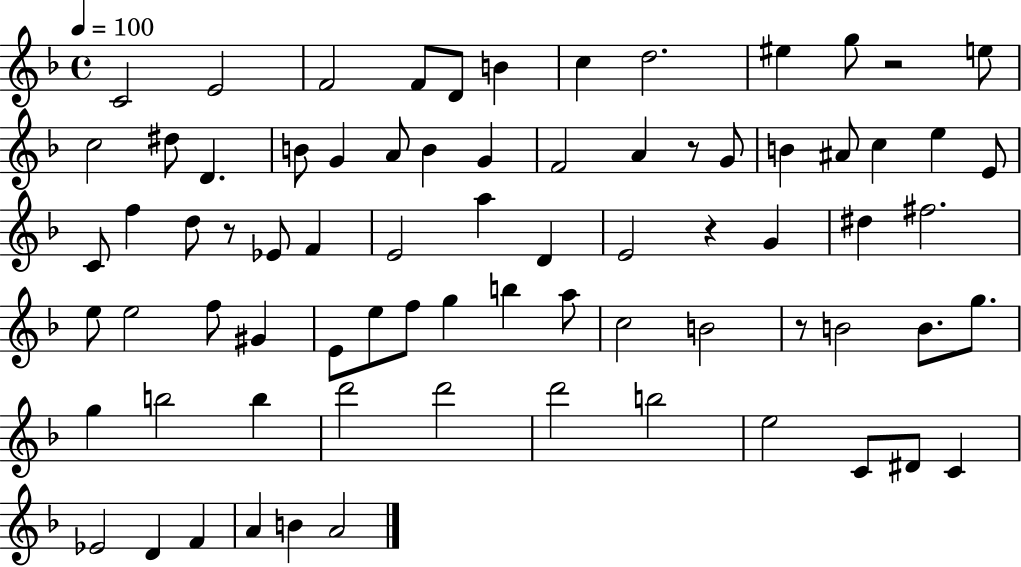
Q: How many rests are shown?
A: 5